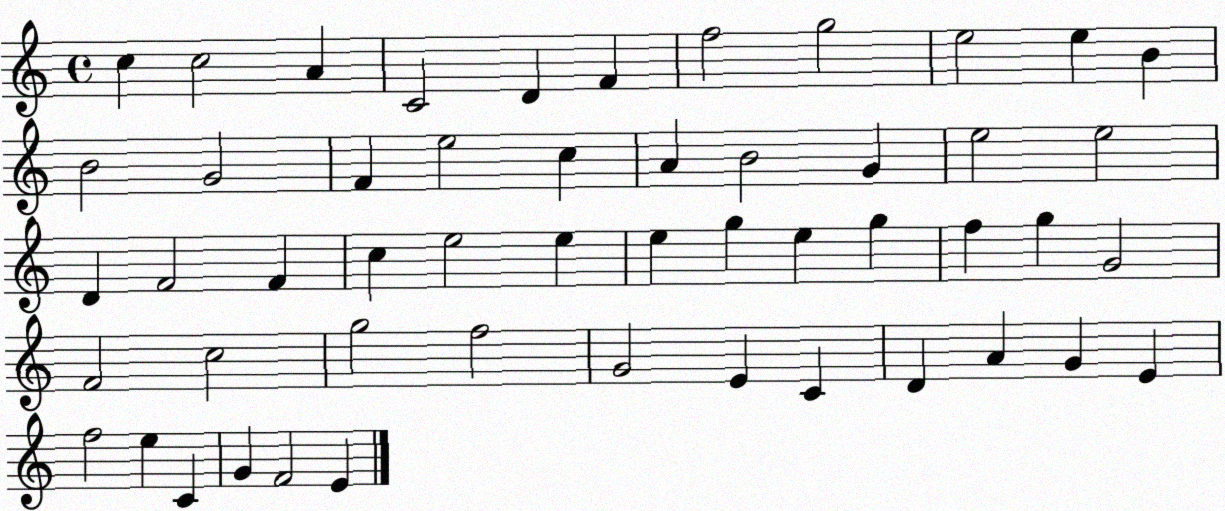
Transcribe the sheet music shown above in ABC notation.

X:1
T:
M:C
L:1/8
K:C
c2 c4 A2 | C4 D2 F2 | f4 g4 | e4 e2 B2 |
B4 G4 | F2 e4 c2 | A2 B4 G2 | e4 e4 |
D2 F4 F2 | c2 e4 e2 | e2 g2 e2 g2 | f2 g2 G4 |
F4 c4 | g4 f4 | G4 E2 C2 | D2 A2 G2 E2 |
f4 e2 C2 | G2 F4 E2 |]